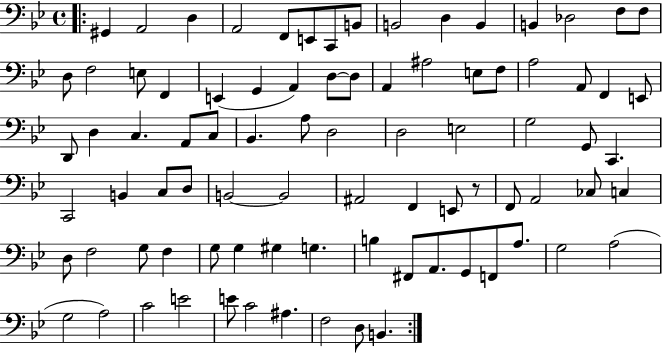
X:1
T:
M:C
L:1/8
K:Bb clef=bass
|: ^G,,2 A,,4 D,2 | A,,4 F,, =E,, C,, =B,, | =B,,4 D,2 =B,,2 | =B,,2 _D,4 F, F, |
D, F,4 =E, F,,2 | (=E,,2 G,,2 A,,2) D,- D, | A,,2 ^A,4 =E, F, | A,4 A,, F,,2 =E,, |
D,, D,2 C,3 A,, C, | B,,3 A, D,4 | D,4 =E,4 | G,4 G,, C,,3 |
C,,4 =B,,2 C, D, | =B,,4- =B,,4 | ^A,,4 F,,2 =E,, z | F,, A,,4 _C, =C,2 |
D, F,4 G, F,2 | G, G,2 ^G,2 =G,3 | =B,2 ^F,, A,,3/2 G,, =F,, A,3/2 | G,4 (A,4 |
G,4 A,4) | C4 =E4 | =E C4 ^A,3 | F,4 D, =B,,3 :|